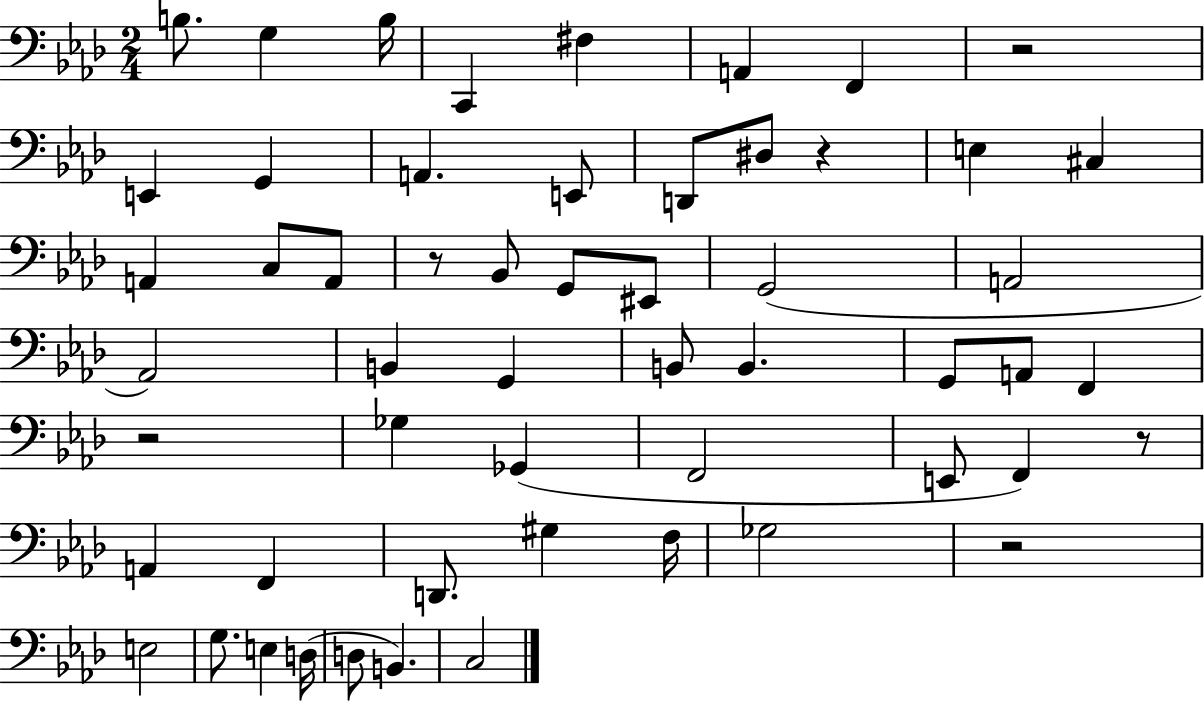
B3/e. G3/q B3/s C2/q F#3/q A2/q F2/q R/h E2/q G2/q A2/q. E2/e D2/e D#3/e R/q E3/q C#3/q A2/q C3/e A2/e R/e Bb2/e G2/e E#2/e G2/h A2/h Ab2/h B2/q G2/q B2/e B2/q. G2/e A2/e F2/q R/h Gb3/q Gb2/q F2/h E2/e F2/q R/e A2/q F2/q D2/e. G#3/q F3/s Gb3/h R/h E3/h G3/e. E3/q D3/s D3/e B2/q. C3/h